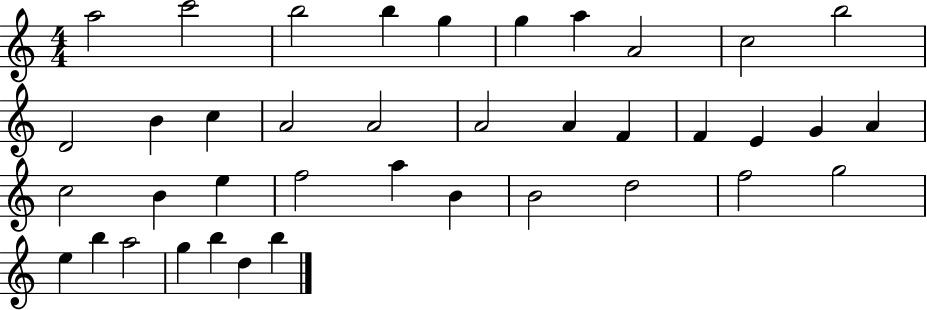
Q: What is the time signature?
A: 4/4